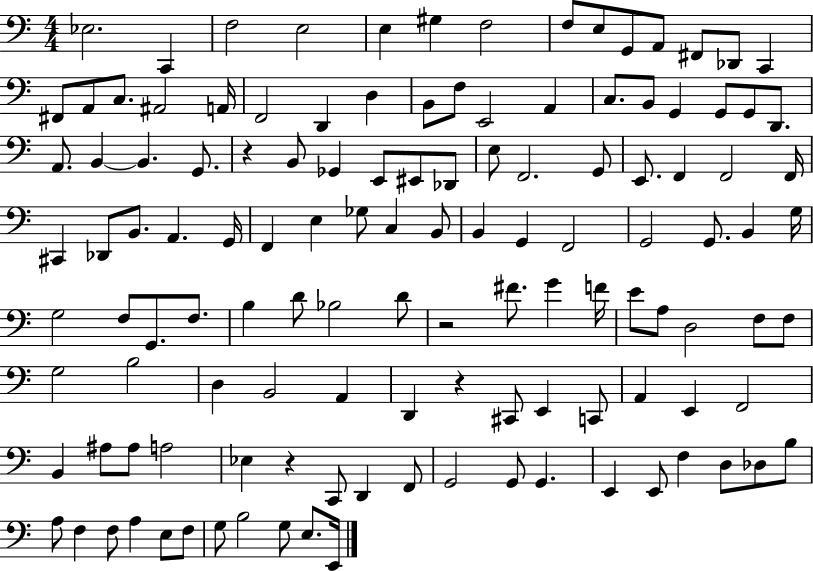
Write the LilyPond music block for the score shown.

{
  \clef bass
  \numericTimeSignature
  \time 4/4
  \key c \major
  ees2. c,4 | f2 e2 | e4 gis4 f2 | f8 e8 g,8 a,8 fis,8 des,8 c,4 | \break fis,8 a,8 c8. ais,2 a,16 | f,2 d,4 d4 | b,8 f8 e,2 a,4 | c8. b,8 g,4 g,8 g,8 d,8. | \break a,8. b,4~ b,4. g,8. | r4 b,8 ges,4 e,8 eis,8 des,8 | e8 f,2. g,8 | e,8. f,4 f,2 f,16 | \break cis,4 des,8 b,8. a,4. g,16 | f,4 e4 ges8 c4 b,8 | b,4 g,4 f,2 | g,2 g,8. b,4 g16 | \break g2 f8 g,8. f8. | b4 d'8 bes2 d'8 | r2 fis'8. g'4 f'16 | e'8 a8 d2 f8 f8 | \break g2 b2 | d4 b,2 a,4 | d,4 r4 cis,8 e,4 c,8 | a,4 e,4 f,2 | \break b,4 ais8 ais8 a2 | ees4 r4 c,8 d,4 f,8 | g,2 g,8 g,4. | e,4 e,8 f4 d8 des8 b8 | \break a8 f4 f8 a4 e8 f8 | g8 b2 g8 e8. e,16 | \bar "|."
}